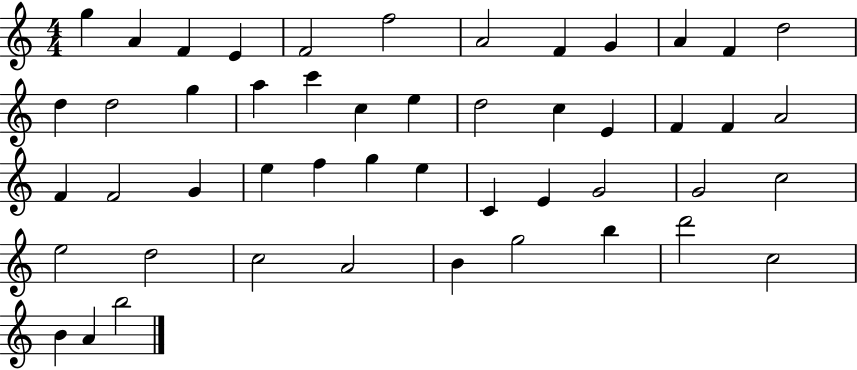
G5/q A4/q F4/q E4/q F4/h F5/h A4/h F4/q G4/q A4/q F4/q D5/h D5/q D5/h G5/q A5/q C6/q C5/q E5/q D5/h C5/q E4/q F4/q F4/q A4/h F4/q F4/h G4/q E5/q F5/q G5/q E5/q C4/q E4/q G4/h G4/h C5/h E5/h D5/h C5/h A4/h B4/q G5/h B5/q D6/h C5/h B4/q A4/q B5/h